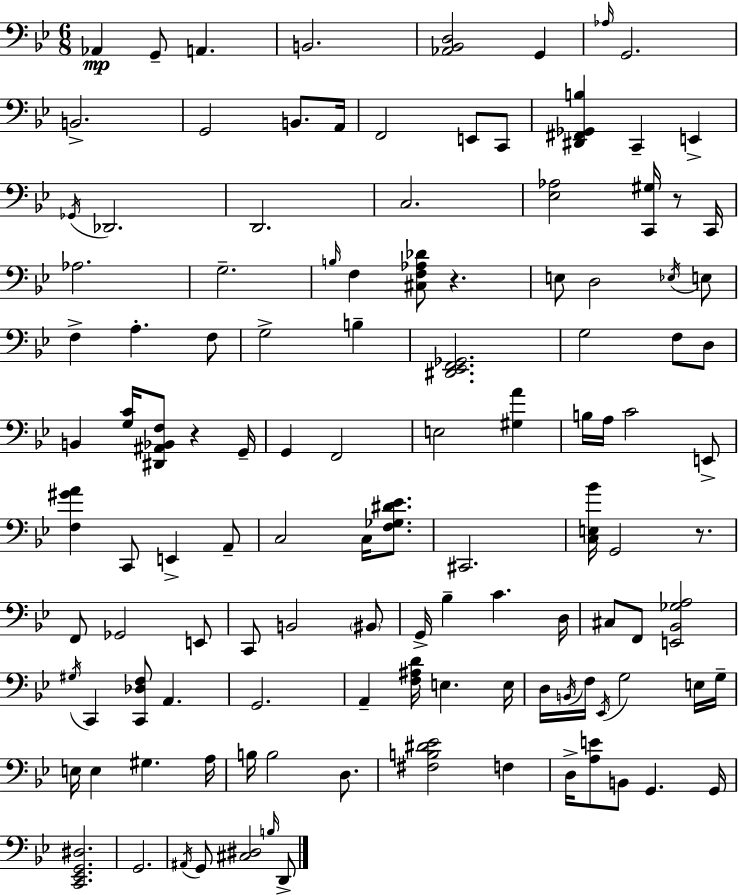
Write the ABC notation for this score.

X:1
T:
M:6/8
L:1/8
K:Gm clef=bass
!mp!_A,,2 !tenuto!G,, =A,,3 | =B,,6 | [_A,,B,,D,]4 G,,2 | {_A,/2} G,,6 |
!accent!=B,,6 | G,,4 =B,,3/2 A,,/2 | F,,4 =E,, C,, | [^D,,^F,,_G,,=B,]2 !tenuto!C,,2 !accent!=E,,2 |
{/_G,,/2} _D,,6 | D,,6 | C,6 | [E,_A,]4 [C,,^G,]/2 z C,,/2 |
_A,6 | !tenuto!G,6 | {=B,/2} F,2 [^C,F,_A,_D] z3 | =E, D,4 {/_E,/2} =E, |
!accent!F,2 .A,3 F, | !accent!G,4 !tenuto!=B,2 | [^D,,E,,F,,_G,,]6 | G,4 F, D, |
=B,,2 [G,C]/2 [^D,,^A,,_B,,F,] z2 !tenuto!G,,/2 | G,,2 F,,4 | =E,4 [^G,A]2 | =B,/2 A,/2 C4 !accent!=E,, |
[F,^GA]2 C,, !accent!=E,,2 !tenuto!A,, | C,4 C,/2 [F,_G,^DE]3/2 | ^C,,6 | [C,=E,B]/2 G,,4 z3/2 |
F,, _G,,4 =E,, | C,, =B,,4 ^B,, | !accent!G,,/2 !tenuto!B,2 C3 D,/2 | ^C, F,, [=E,,B,,_G,A,]4 |
{/^G,/2} C,,2 [C,,_D,F,] A,,3 | G,,6 | !tenuto!A,,2 [F,^A,D]/2 =E,3 =E,/2 | D,/2 {/=B,,/2} F,/2 {/E,,/2} G,4 =E,/2 !tenuto!G,/2 |
=E,/2 =E,2 ^G,3 A,/2 | =B,/2 =B,4 D,3/2 | [^F,=B,^DE]4 =F,2 | !accent!D,/2 [A,=E] =B,, G,,3 G,,/2 |
[C,,E,,G,,^D,]6 | G,,6 | {/^A,,/2} G,, [^C,^D,]4 {=B,/2} !accent!=D,, |]